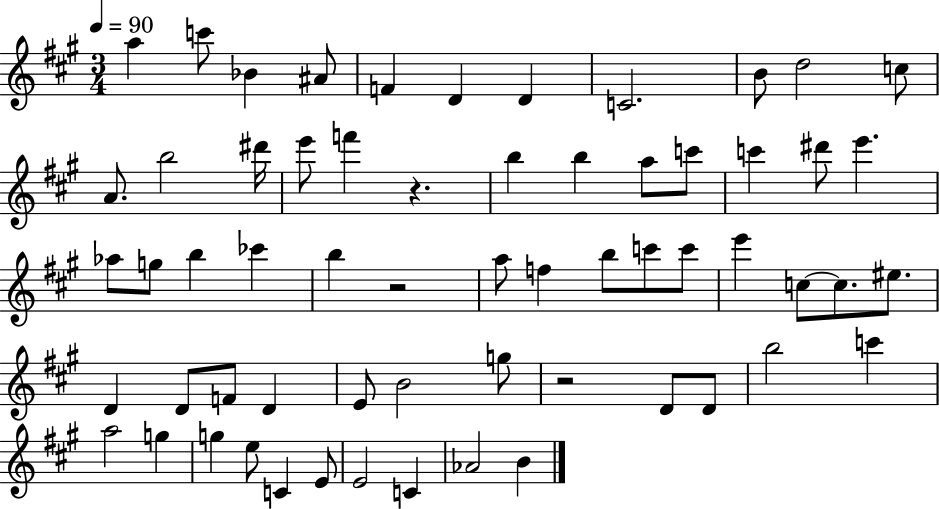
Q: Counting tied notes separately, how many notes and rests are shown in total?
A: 61